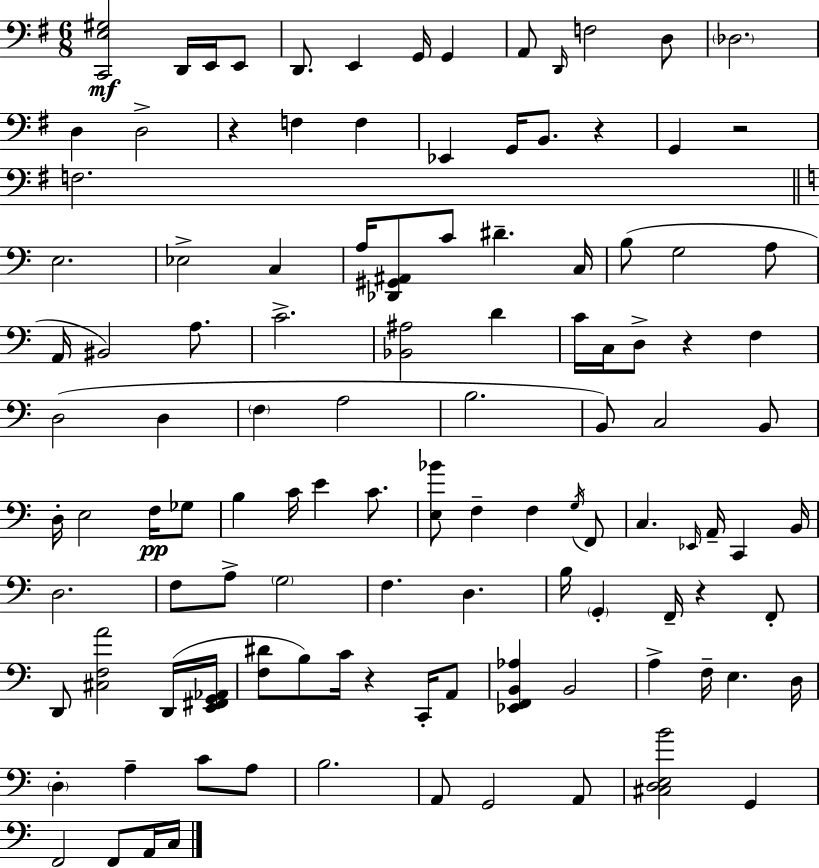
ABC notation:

X:1
T:
M:6/8
L:1/8
K:Em clef=bass
!mf![C,,E,^G,]4 D,,/2 E,,/2 E,, | D,,3/2 E,,2 G,,/2 G,,2 | A,, {D,,/2} =F,4 D, | _D,6 |
D,2 !accent!D,4 | z2 =F,2 =F,2 | _E,,2 G,,/2 B,,3/2 z2 | G,,2 z4 |
=F,6 ||
K:C clef=bass
E,6 | !accent!_E,4 C,2 | A,/2 [_D,,^G,,^A,,] C !tenuto!^D3 C,/2 | (B, G,4 A, |
A,,/2 ^B,,4) A,3/2 | !accent!C6 | [_B,,^A,]4 D2 | C/2 C,/2 !accent!D, z2 F,2 |
(D,4 D,2 | F,2 A,4 | B,6 | B,,) C,4 B,, |
.D,/2 E,4 !pp!F,/2 _G, | B,2 C/2 E2 C3/2 | [E,_B] !tenuto!F,2 F,2 {/G,/2} F,, | C,3 {_E,,/2} !tenuto!A,,/2 C,,2 B,,/2 |
D,6 | F, !accent!A, G,4 | F,3 D,3 | B,/2 .G,,2 !tenuto!F,,/2 z2 .F,, |
D,, [^C,F,A]4 (D,,/2 [E,,^F,,G,,_A,,]/2 | [F,^D] B,) C/2 z2 .C,,/2 A,, | [_E,,F,,B,,_A,]2 B,,4 | !accent!A,2 !tenuto!F,/2 E,3 D,/2 |
.D,2 !tenuto!A,2 C A, | B,6 | A,, G,,4 A,, | [^C,D,E,B]4 G,,2 |
F,,4 F,, A,,/2 C,/2 |]